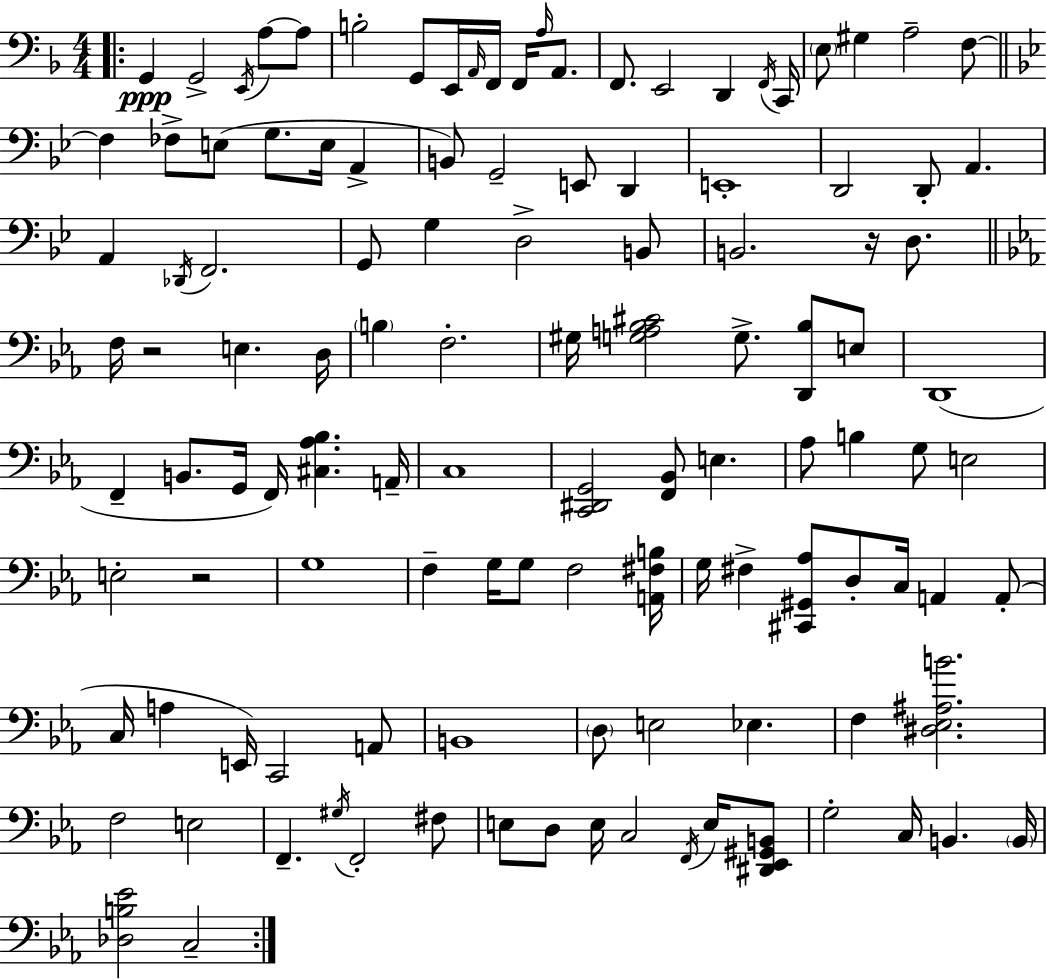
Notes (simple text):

G2/q G2/h {E2/s} A3/e A3/e B3/h G2/e E2/s {A2/s} F2/s F2/s {A3/s} A2/e. F2/e. E2/h D2/q {F2/s} C2/s E3/e G#3/q A3/h F3/e F3/q Fb3/e E3/e G3/e. E3/s A2/q B2/e G2/h E2/e D2/q E2/w D2/h D2/e A2/q. A2/q {Db2/s} F2/h. G2/e G3/q D3/h B2/e B2/h. R/s D3/e. F3/s R/h E3/q. D3/s B3/q F3/h. G#3/s [G3,A3,Bb3,C#4]/h G3/e. [D2,Bb3]/e E3/e D2/w F2/q B2/e. G2/s F2/s [C#3,Ab3,Bb3]/q. A2/s C3/w [C2,D#2,G2]/h [F2,Bb2]/e E3/q. Ab3/e B3/q G3/e E3/h E3/h R/h G3/w F3/q G3/s G3/e F3/h [A2,F#3,B3]/s G3/s F#3/q [C#2,G#2,Ab3]/e D3/e C3/s A2/q A2/e C3/s A3/q E2/s C2/h A2/e B2/w D3/e E3/h Eb3/q. F3/q [D#3,Eb3,A#3,B4]/h. F3/h E3/h F2/q. {G#3/s} F2/h F#3/e E3/e D3/e E3/s C3/h {F2/s} E3/s [D#2,Eb2,G#2,B2]/e G3/h C3/s B2/q. B2/s [Db3,B3,Eb4]/h C3/h